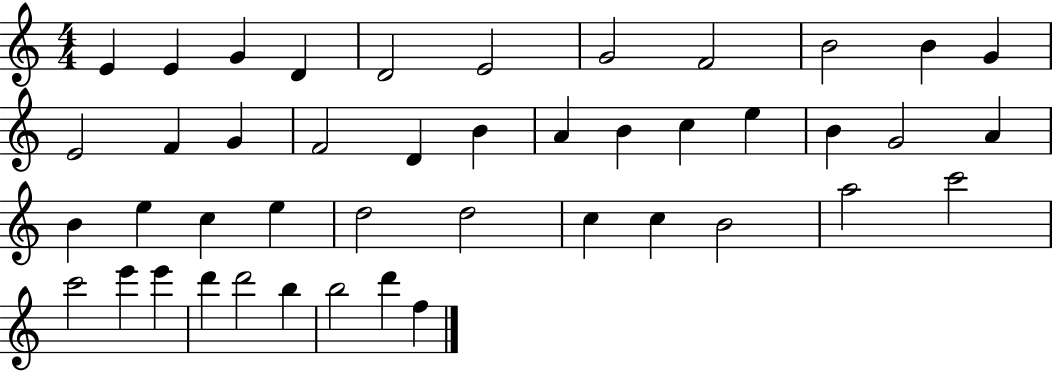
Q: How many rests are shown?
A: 0